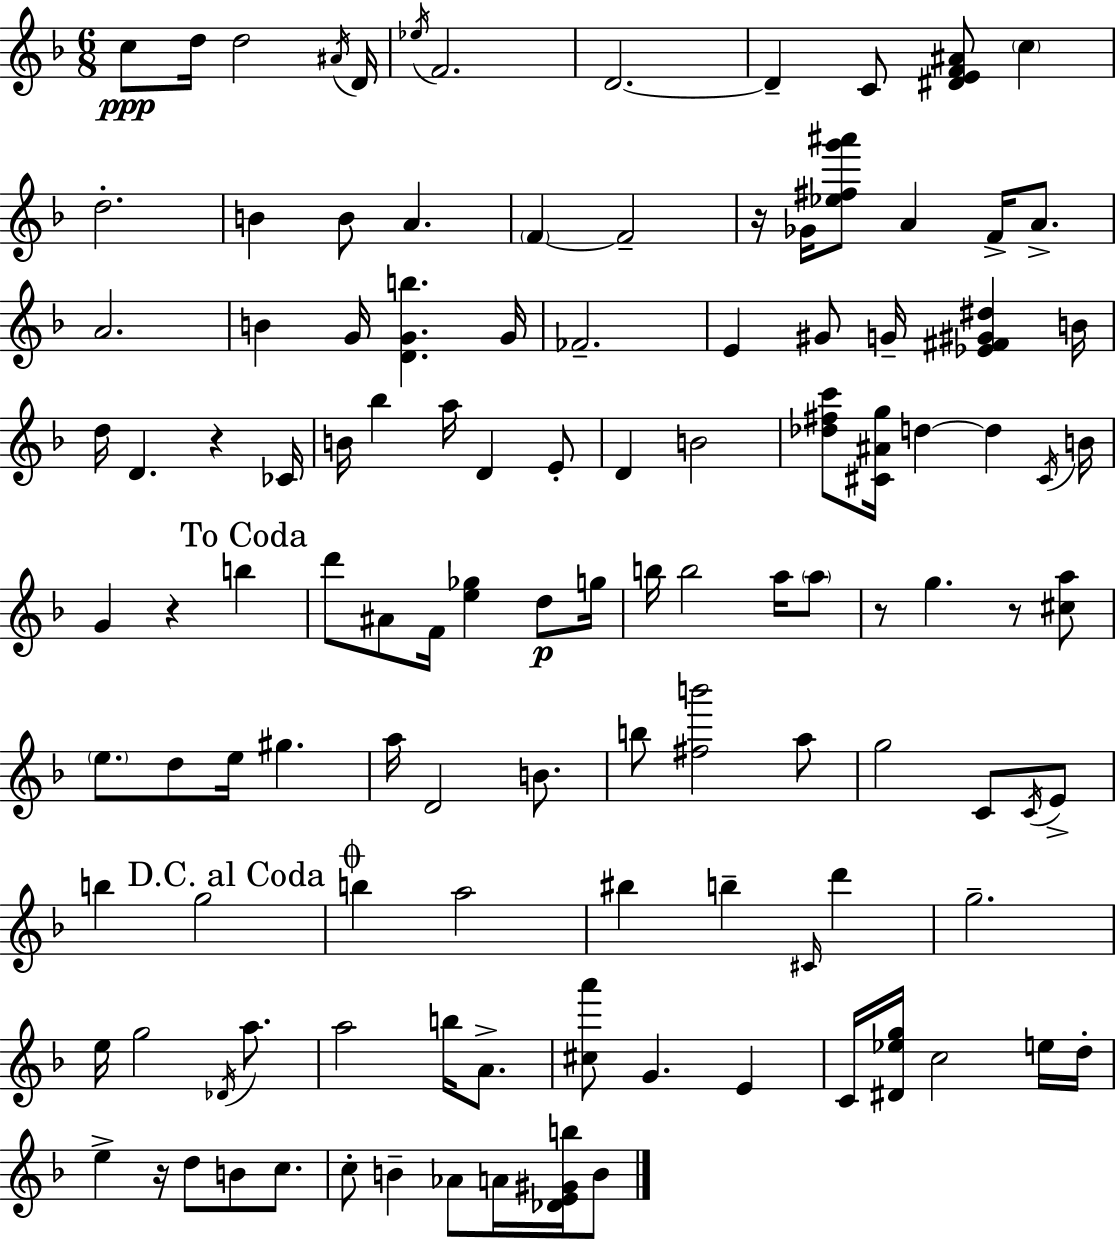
X:1
T:
M:6/8
L:1/8
K:F
!ppp!c d/2 d4 {/^A/2} D/2 | {/_e/2} F6 | D6- | !tenuto!D2 C [^DEF^A] c2 |
.d6 | =B2 =B A3 | F2- !tenuto!F4 | z/2 _G/2 [_e^f=g'^a'] =A2 !accent!=F/2 !accent!=A3/2 |
A6 | =B2 G/2 [DG=b]3 G/2 | !tenuto!_F6 | E2 ^G !tenuto!=G/2 [_E^F^G^d]2 =B/2 |
d/2 D3 z2 _C/2 | =B/2 _b2 a/2 D2 .E | D2 =B4 | [_d^fc'] [^C^Ag]/2 =d2- =d2 {/^C/2} =B/2 |
G2 z2 =b2 "^To Coda"| d' ^A F/2 [e_g]2 !p!d =g/2 | =b/2 =b4 a/2 a | z g3 z [^ca] |
e3/2 d e/2 ^g3 | a/2 D4 =B3/2 | =b [^f=b']4 a | g4 C {/C/2} !accent!E |
=b2 g4 "^D.C. al Coda"| !coda!=b2 a4 | ^b2 !tenuto!=b2 {^C/2} d'2 | !tenuto!g6 |
e/2 g4 {/_D/2} a3/2 | a4 =b/2 !accent!A3/2 | [^ca'] G3 E2 | C/2 [^D_eg]/2 c4 =e/2 .=d/2 |
!accent!e2 z/2 d =B c3/2 | .c !tenuto!=B2 _A =A/2 [_DE^G=b]/2 =B |]